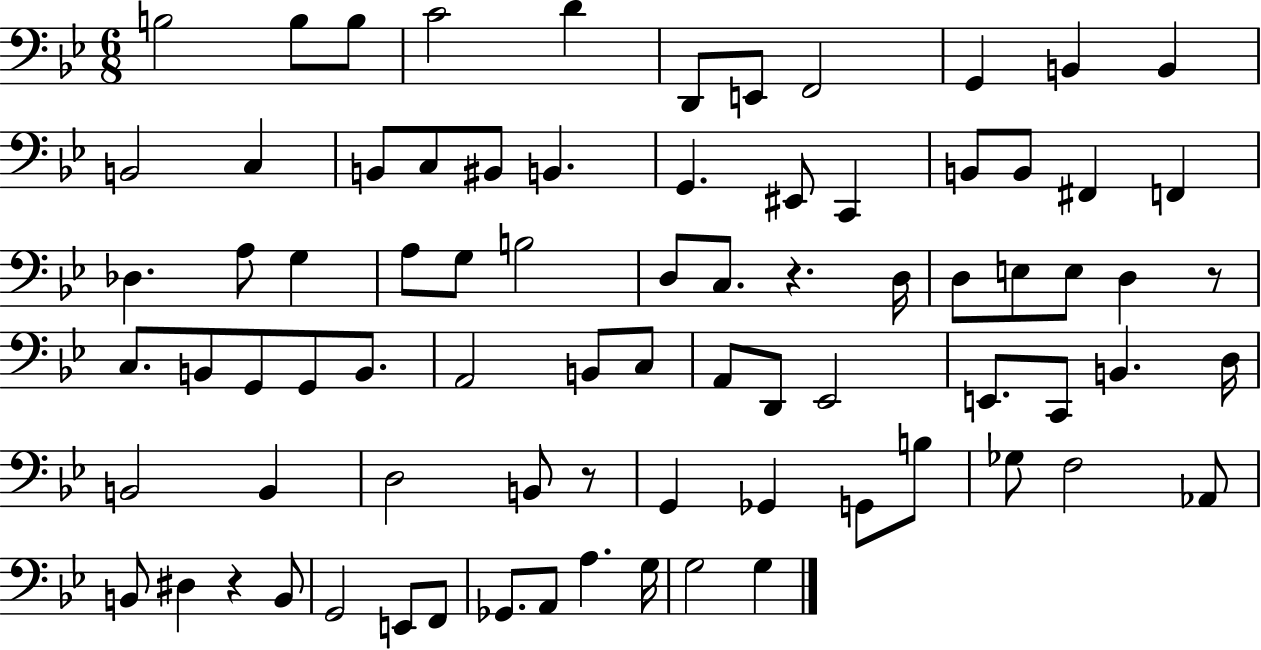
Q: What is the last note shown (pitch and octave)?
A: G3